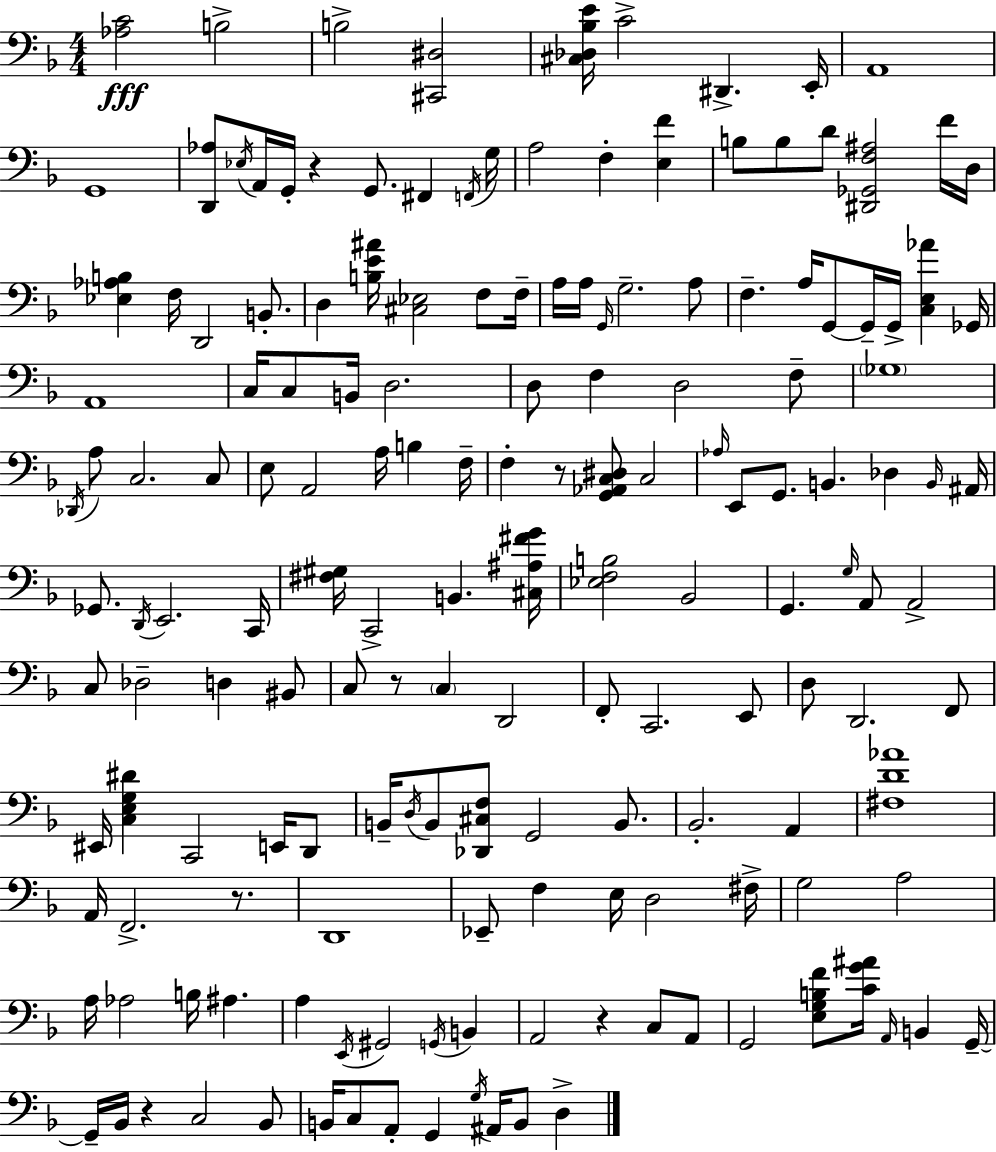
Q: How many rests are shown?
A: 6